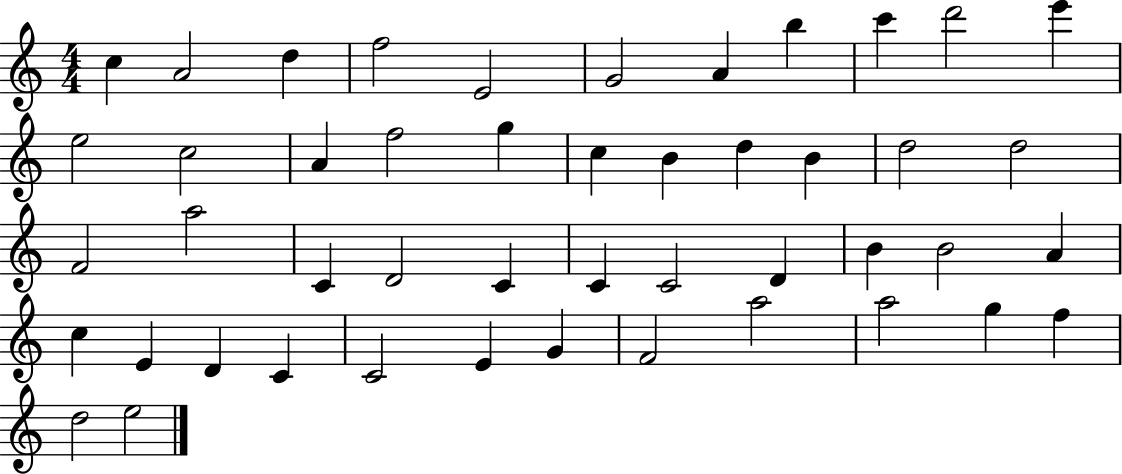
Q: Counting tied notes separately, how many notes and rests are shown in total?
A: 47